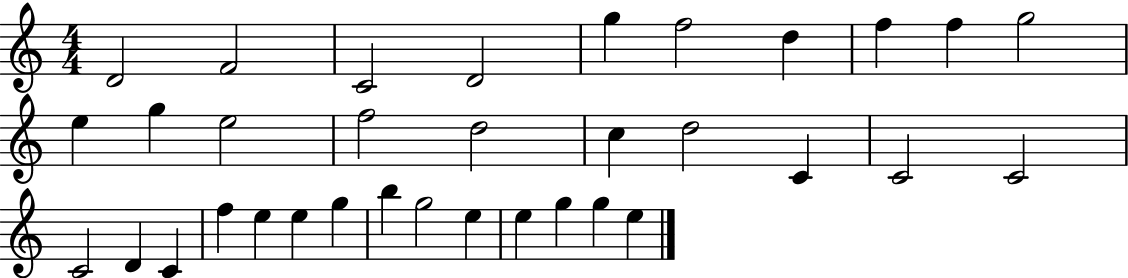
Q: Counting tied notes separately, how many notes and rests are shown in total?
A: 34